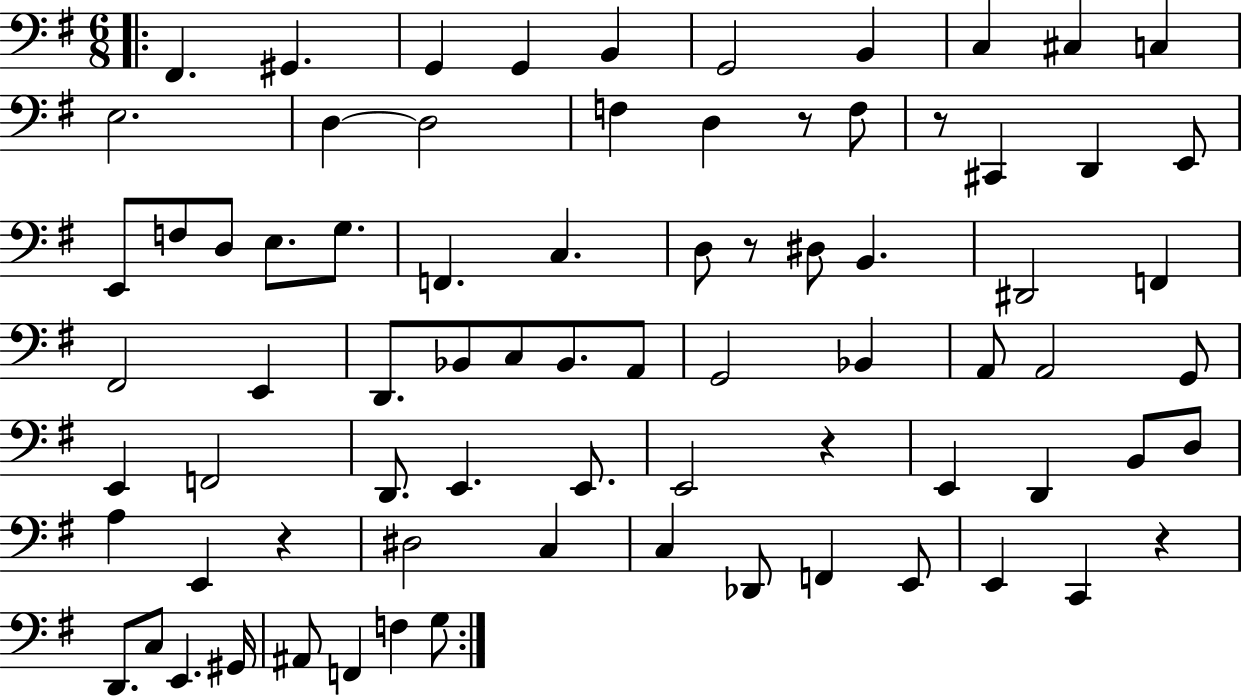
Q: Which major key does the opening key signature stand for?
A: G major